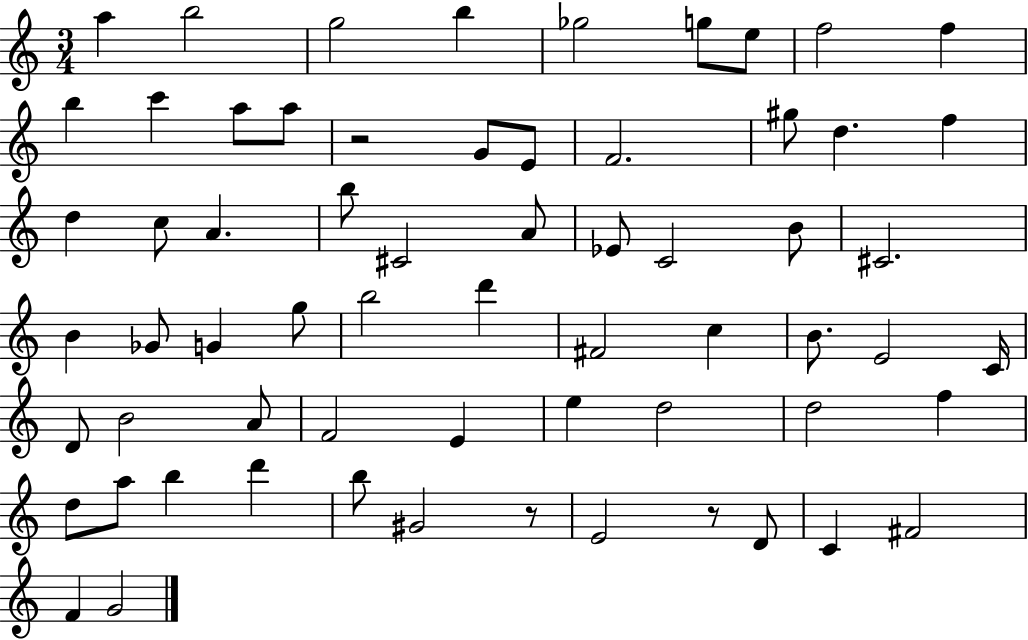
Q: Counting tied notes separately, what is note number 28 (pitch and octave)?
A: B4